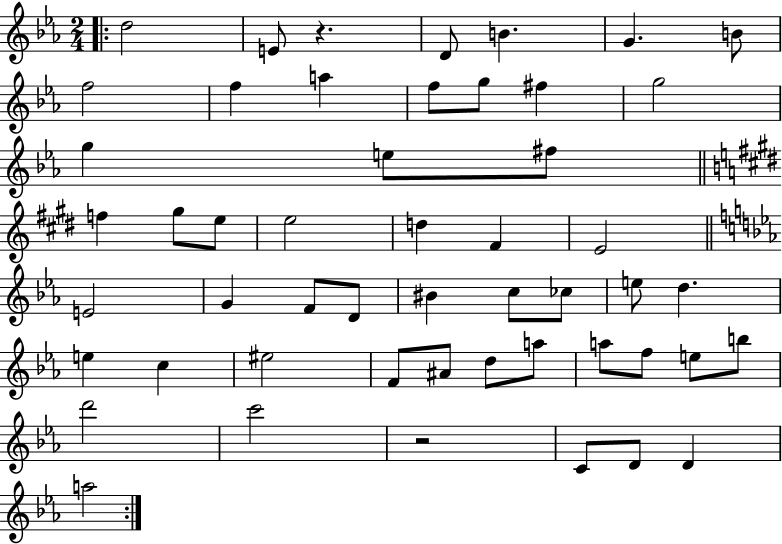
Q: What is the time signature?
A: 2/4